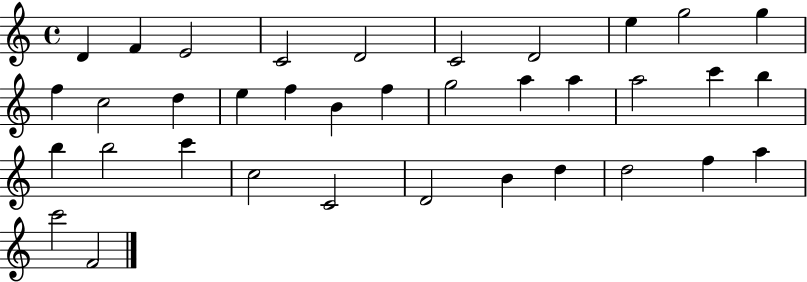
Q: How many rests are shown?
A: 0